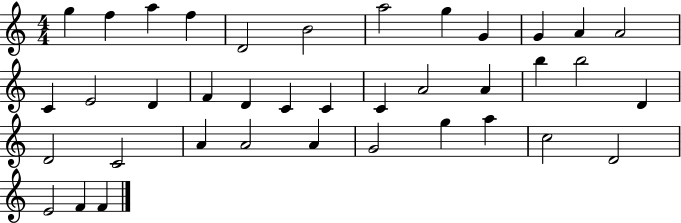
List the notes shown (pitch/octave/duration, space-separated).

G5/q F5/q A5/q F5/q D4/h B4/h A5/h G5/q G4/q G4/q A4/q A4/h C4/q E4/h D4/q F4/q D4/q C4/q C4/q C4/q A4/h A4/q B5/q B5/h D4/q D4/h C4/h A4/q A4/h A4/q G4/h G5/q A5/q C5/h D4/h E4/h F4/q F4/q